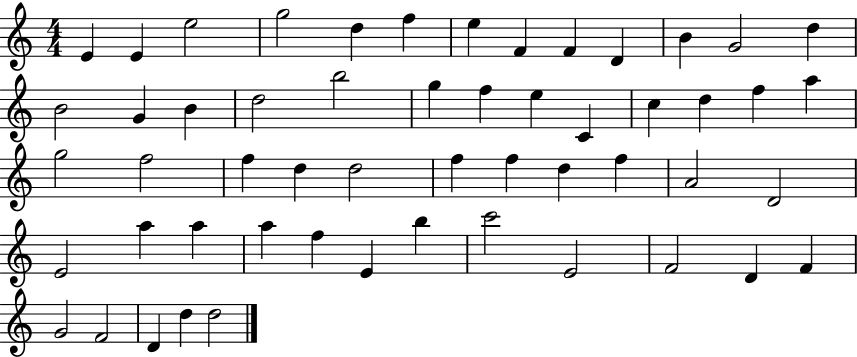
{
  \clef treble
  \numericTimeSignature
  \time 4/4
  \key c \major
  e'4 e'4 e''2 | g''2 d''4 f''4 | e''4 f'4 f'4 d'4 | b'4 g'2 d''4 | \break b'2 g'4 b'4 | d''2 b''2 | g''4 f''4 e''4 c'4 | c''4 d''4 f''4 a''4 | \break g''2 f''2 | f''4 d''4 d''2 | f''4 f''4 d''4 f''4 | a'2 d'2 | \break e'2 a''4 a''4 | a''4 f''4 e'4 b''4 | c'''2 e'2 | f'2 d'4 f'4 | \break g'2 f'2 | d'4 d''4 d''2 | \bar "|."
}